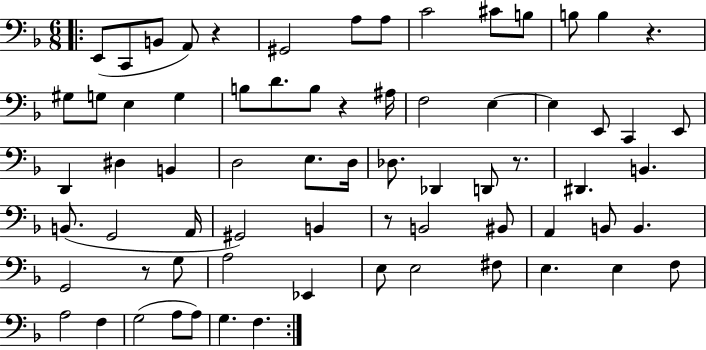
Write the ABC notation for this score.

X:1
T:
M:6/8
L:1/8
K:F clef=bass
|: (E,, C,, =B,, A,,) z2 | ^G,,4 A, A, | C4 ^C =B, | =B, =B,2 z3 |
^G, =G, E,2 =G,2 | =B, D3/2 =B, z2 ^A,/2 | F,4 E,2- | E,2 E,, C,,2 E,, |
D,,2 ^D,2 =B,,2 | D,4 E,3/2 D,/2 | _D,3/2 _D,,2 =D,, z3/2 | ^D,,3 =B,,3 |
(=B,,3/2 G,,4 A,,/2 | ^G,,4) =B,,2 | z =B,,4 ^B,, | A,,2 =B,, =B,,3 |
G,,4 z G, | A,4 _E,,2 | E, E,4 ^F, | E,3 E,2 F, |
A,4 F,2 | (G,4 A, A,) | G,3 F,3 :|